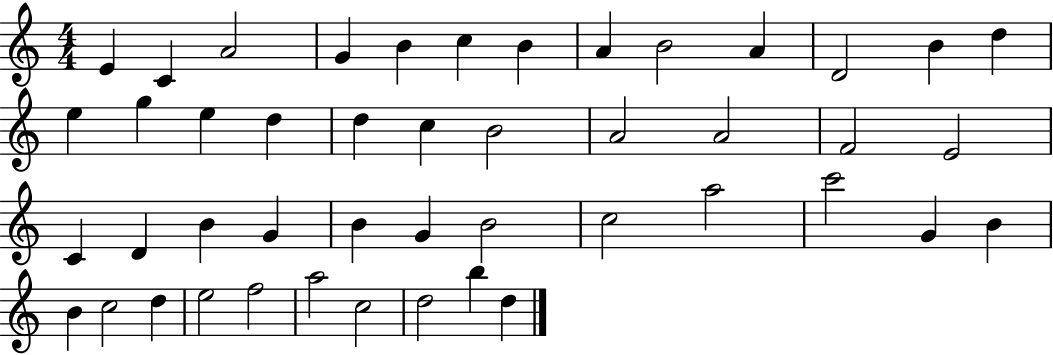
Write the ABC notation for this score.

X:1
T:
M:4/4
L:1/8
K:C
E2 C2 A4 | G2 B2 c2 B2 | A2 B4 A2 | D4 B2 d2 |
e2 g2 e2 d2 | d2 c2 B4 | A4 A4 | F4 E4 |
C2 D2 B2 G2 | B2 G2 B4 | c4 a4 | c'4 G2 B2 |
B2 c4 d2 | e4 f4 | a4 c4 | d4 b2 d2 |]